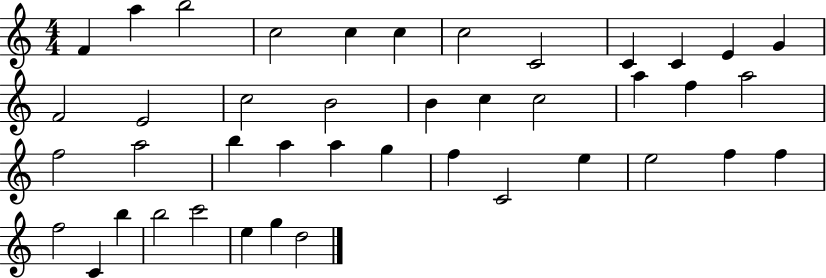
F4/q A5/q B5/h C5/h C5/q C5/q C5/h C4/h C4/q C4/q E4/q G4/q F4/h E4/h C5/h B4/h B4/q C5/q C5/h A5/q F5/q A5/h F5/h A5/h B5/q A5/q A5/q G5/q F5/q C4/h E5/q E5/h F5/q F5/q F5/h C4/q B5/q B5/h C6/h E5/q G5/q D5/h